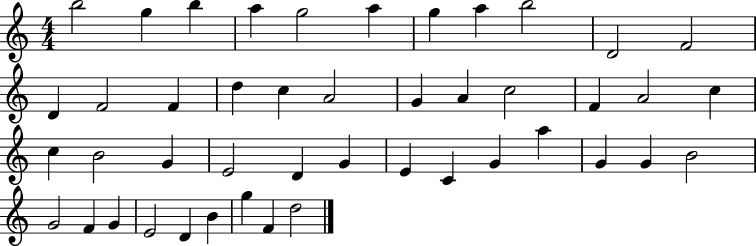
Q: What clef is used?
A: treble